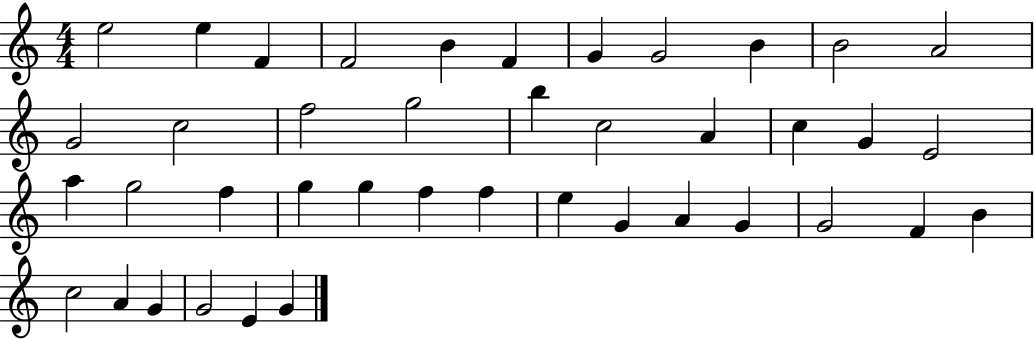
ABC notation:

X:1
T:
M:4/4
L:1/8
K:C
e4 e2 F2 | F4 B2 F2 | G2 G4 B2 | B4 A4 |
G4 c4 | f4 g4 | b2 c4 A2 | c2 G2 E4 |
a2 g4 f2 | g2 g2 f2 f2 | e2 G2 A2 G2 | G4 F2 B2 |
c4 A2 G2 | G4 E2 G2 |]